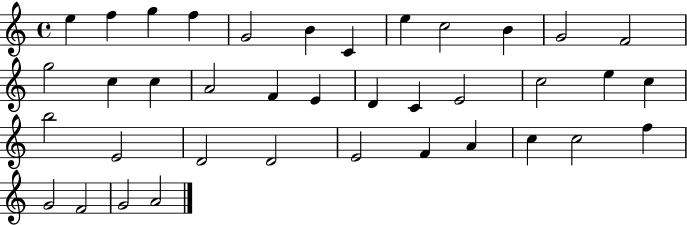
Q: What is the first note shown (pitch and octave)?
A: E5